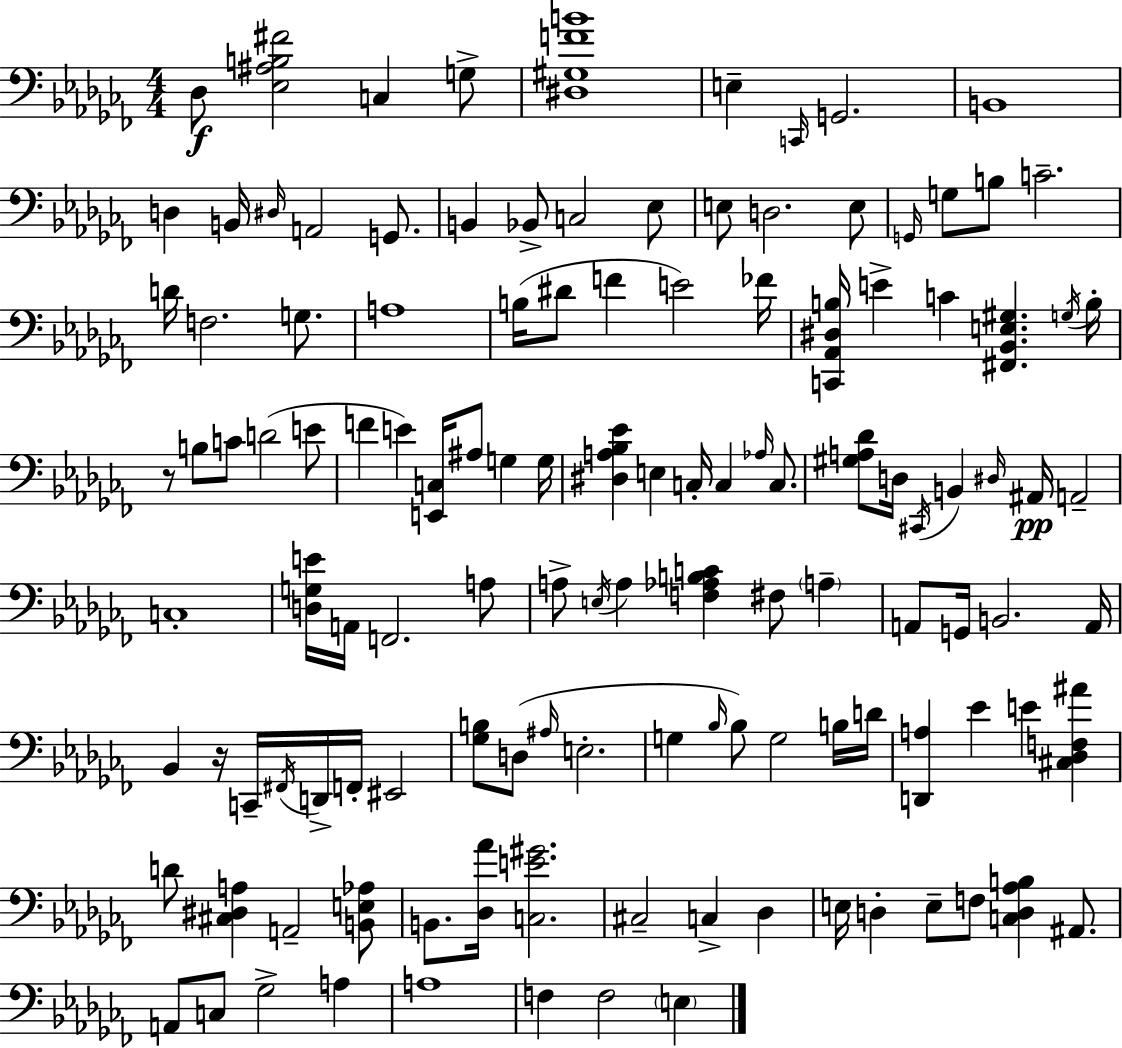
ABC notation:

X:1
T:
M:4/4
L:1/8
K:Abm clef=bass
!f!D, [E,^A,=B,^F]4 =C,2 !accent!=G, | [^D,^G,=F=B]8 | !tenuto!=E,2 {=C,,/2} =G,,6 | =B,,8 |
=D,2 =B,,/2 {^D,/2} =A,,4 =G,,3/2 | =B,,2 !accent!_B,, =C,4 E, | =E, =D,6 =E, | {=G,,/2} =G, =B, !tenuto!=C6 |
=D/2 =F,6 =G,3/2 | =A,8 | (=B,/2 ^D =F2 =E4) _F/2 | [=C,,A,,^D,=B,]/2 !accent!=E2 =C2 [^F,,_B,,=E,^G,]3 {/=G,/2} .=B,/2 |
z =B, =C (=D4 =E | =F2 =E2) [=E,,=C,]/2 ^A, =G,2 =G,/2 | [^D,=A,B,E]2 =E,2 .=C,/2 =C,2 {_A,/2} =C,3/2 | [^G,=A,D] =D,/2 {/^C,,/2} =B,,2 {^D,/2} !pp!^A,,/2 !tenuto!=A,,4 |
.=C,8 | [=D,=G,=E]/2 =A,,/2 =F,,6 =A, | !accent!=A, {/=E,/2} =A,2 [=F,_A,=B,=C]2 ^F, !tenuto!=A,2 | =A,, =G,,/2 =B,,6 =A,,/2 |
B,,2 z/2 !tenuto!=C,,/2 {/^F,,/2} !accent!=D,,/2 .=F,,/2 ^E,,4 | [G,=B,] (=D, {^A,/2} .=E,6 | =G,2 {B,/2} B,) =G,4 =B,/2 =D/2 | [=D,,=A,]2 E2 =E2 [^C,_D,=F,^A]2 |
=D [^C,^D,=A,]2 !tenuto!=A,,4 [=B,,=E,_A,] | =B,,3/2 [D,A]/2 [=C,=E^G]6 | !tenuto!^C,4 !accent!=C,2 D,2 | =E,/2 .=D,2 !tenuto!=E, =F, [=C,=D,A,=B,]2 ^A,,3/2 |
=A,, =C, !accent!G,4 =A,2 | =A,8 | =F,2 =F,4 =E,2 |]